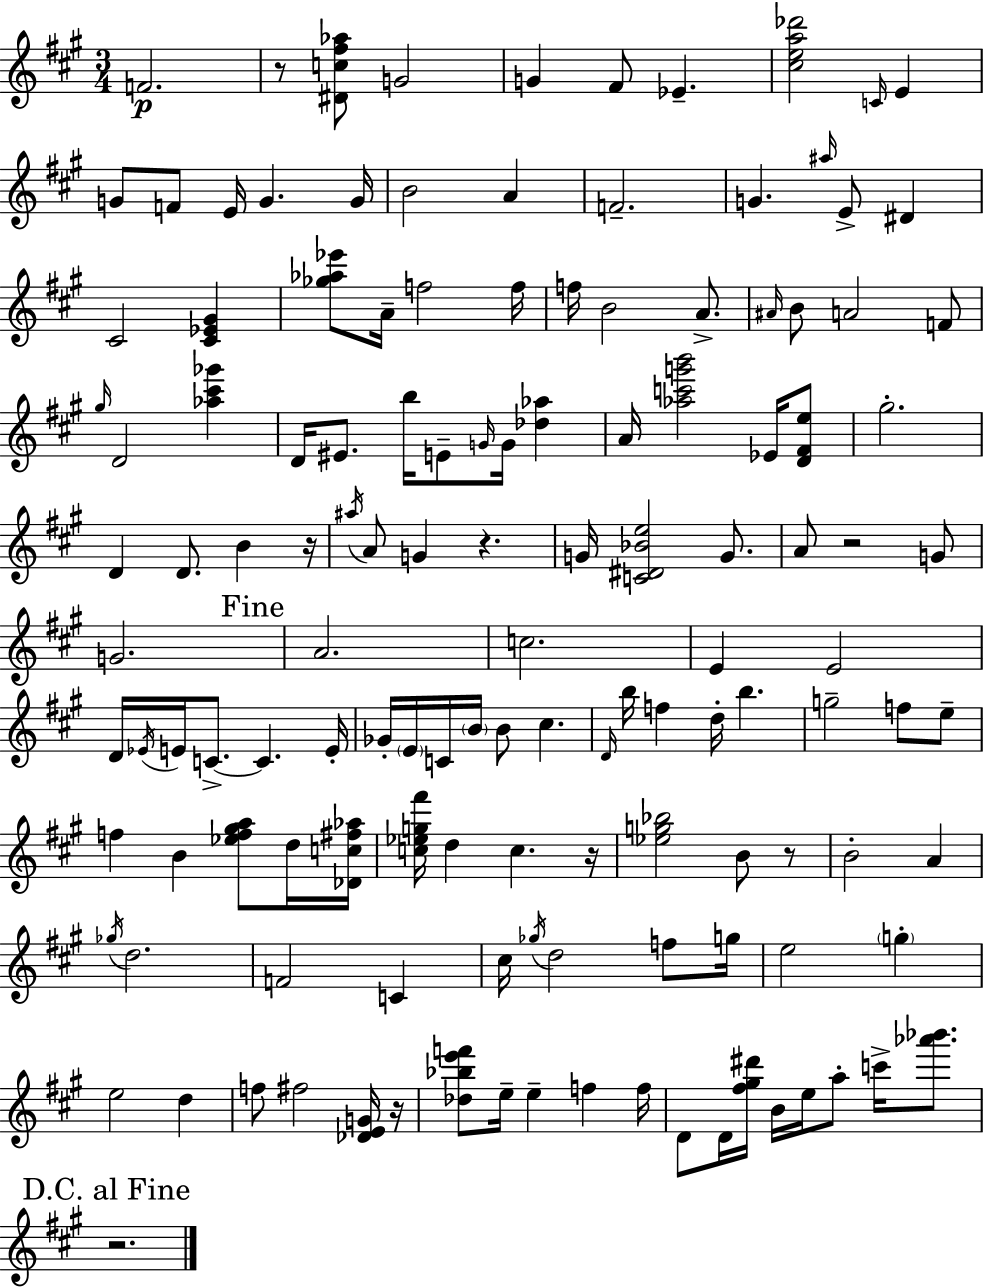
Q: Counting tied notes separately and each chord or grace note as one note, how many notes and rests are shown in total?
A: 134